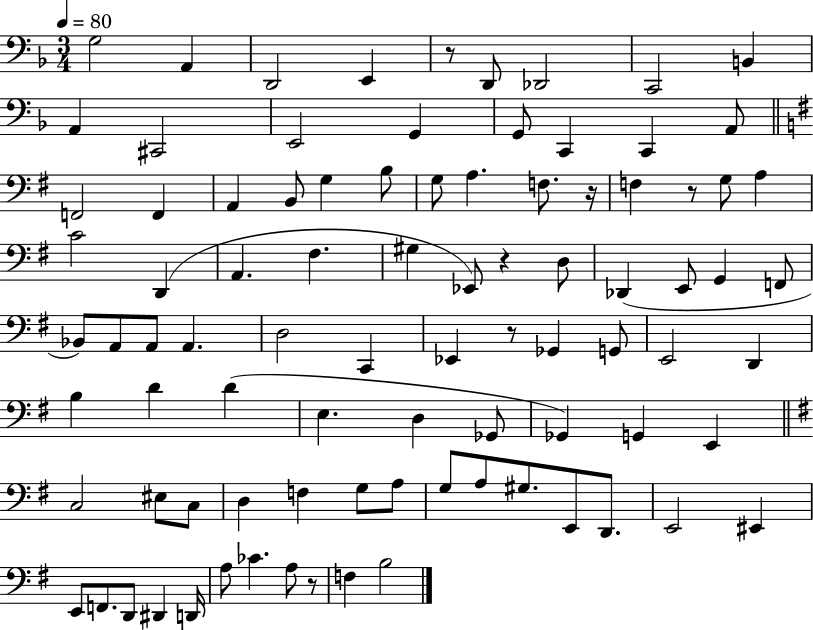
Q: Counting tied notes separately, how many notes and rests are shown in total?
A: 89